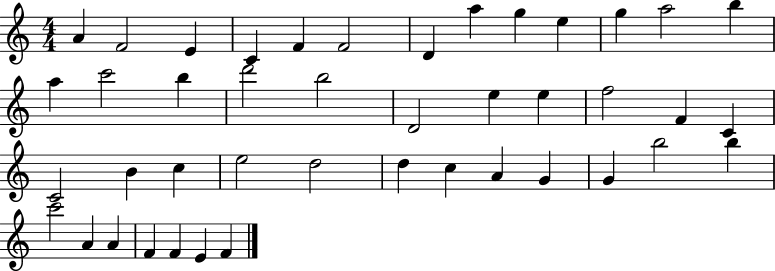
X:1
T:
M:4/4
L:1/8
K:C
A2 F4 E2 | C2 F2 F4 | D2 a2 g2 e2 | g2 a4 b2 |
a2 c'4 b2 | d'4 b4 | D4 e2 e2 | f4 F2 C2 |
C4 B2 c2 | e4 d4 | d2 c2 A2 G2 | G2 b4 b2 |
c'4 A2 A2 | F2 F2 E2 F2 |]